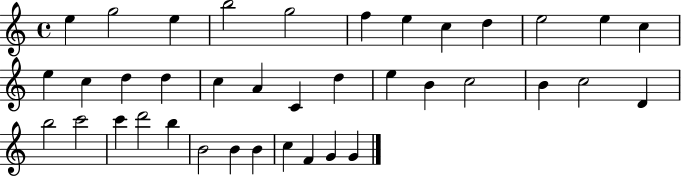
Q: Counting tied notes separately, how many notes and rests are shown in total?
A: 38